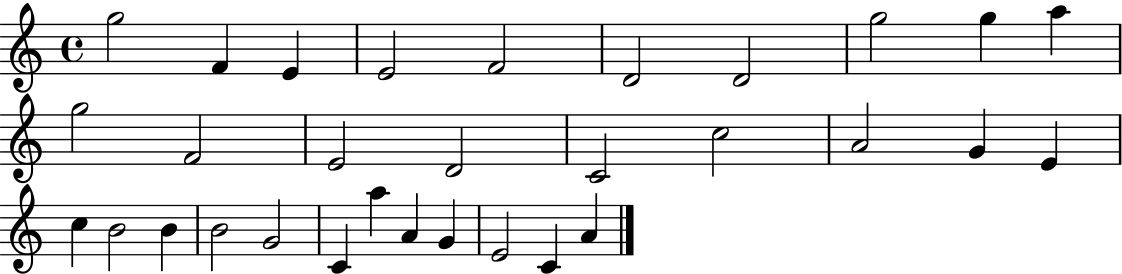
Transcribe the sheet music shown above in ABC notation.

X:1
T:
M:C
L:1/8
K:C
g4 F2 E2 | E4 F4 | D4 D4 | g4 g2 a2 |
g4 F4 | E4 D4 | C4 c4 | A4 G2 E2 |
c2 B4 B2 | B4 G4 | C2 a2 A2 G2 | E4 C2 A2 |]